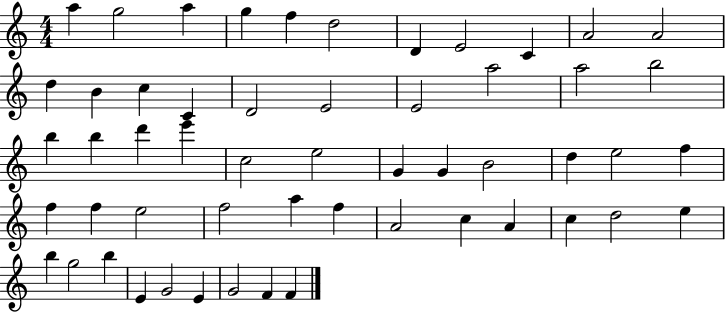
A5/q G5/h A5/q G5/q F5/q D5/h D4/q E4/h C4/q A4/h A4/h D5/q B4/q C5/q C4/q D4/h E4/h E4/h A5/h A5/h B5/h B5/q B5/q D6/q E6/q C5/h E5/h G4/q G4/q B4/h D5/q E5/h F5/q F5/q F5/q E5/h F5/h A5/q F5/q A4/h C5/q A4/q C5/q D5/h E5/q B5/q G5/h B5/q E4/q G4/h E4/q G4/h F4/q F4/q